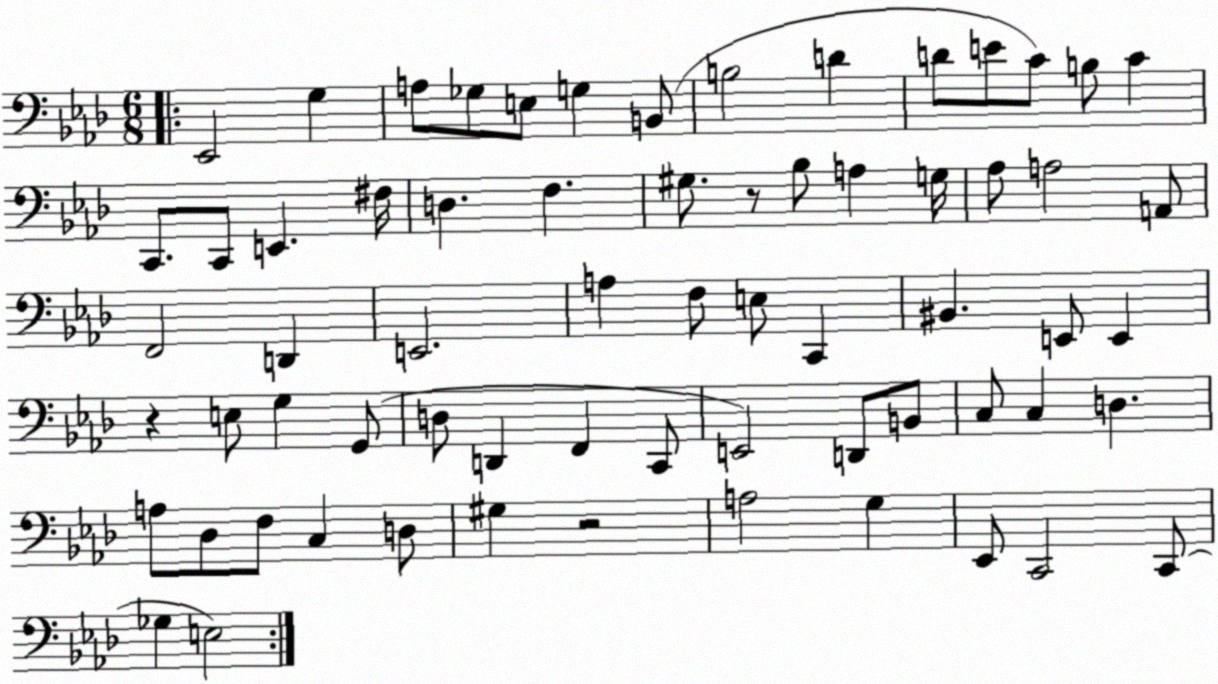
X:1
T:
M:6/8
L:1/8
K:Ab clef=bass
|: E,,4 G,2 | =A, _G, =E, =G,2 (=B,, | =B,4 =D2 | =D =E C) =B, C2 |
C,,3/2 C,, =E,,3 ^F,/2 | =D,3 F,3 | ^G,3/2 z B, =A,2 =G,/2 | A, =A,4 =A,, |
F,,4 =D,,2 | =E,,6 | =A,2 F, =E, C,,2 | ^B,,3 =E,, =E,,2 |
z2 =E, G,2 (G,, | =D, =D,,2 F,,2 C,, | =E,,4) =D,, =B,, | C, C,2 =D,3 |
=A, D, F, C,2 =D, | ^G,2 z4 | =A,4 G,2 | E,, C,,4 (C,, |
_G,2 =E,4) :|